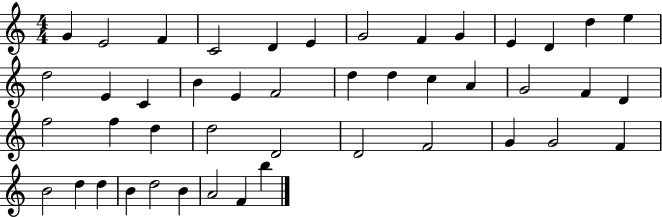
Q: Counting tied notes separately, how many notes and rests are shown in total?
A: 45